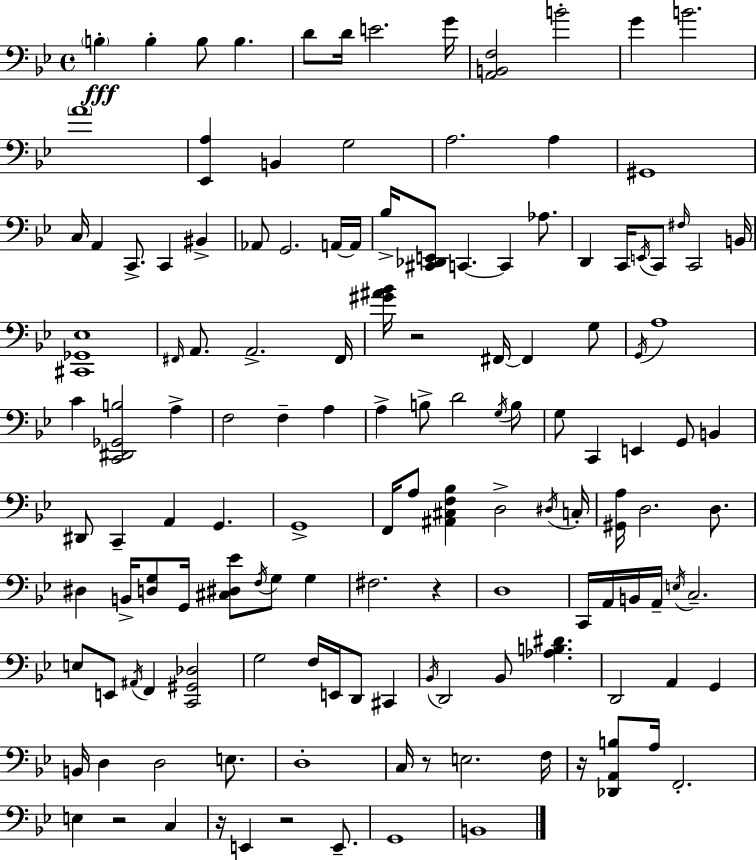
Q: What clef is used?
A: bass